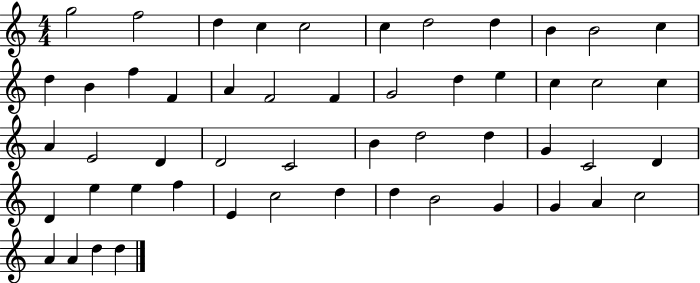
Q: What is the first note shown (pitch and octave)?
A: G5